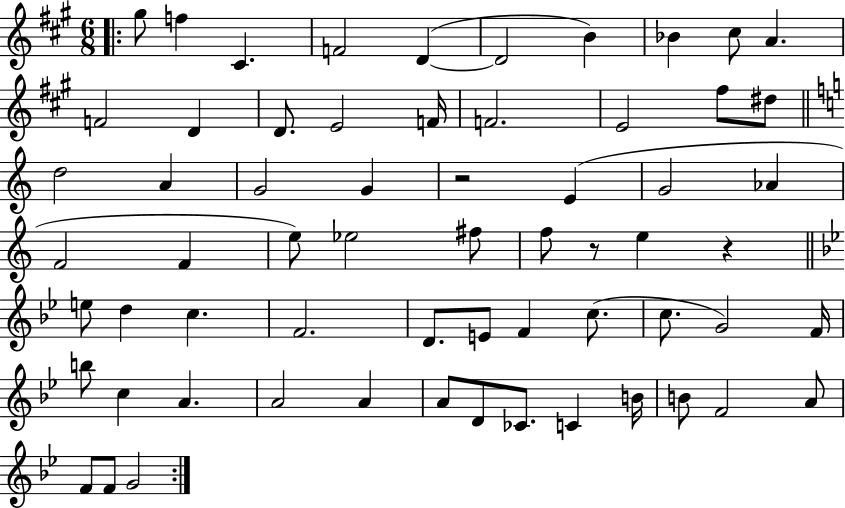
X:1
T:
M:6/8
L:1/8
K:A
|: g =f2 C3 | =F4 (D2- | D4 B2) | _B2 c A3 |
=F4 D2 | D3/2 E4 =F/2 | =F6 | E4 f ^d ||
K:C
d4 A2 | G4 G2 | z4 (E2 | G4 _A2 |
F4 F2 | e) _e4 ^f | f z e2 z2 ||
K:Bb
=e d2 c3 | F6 | D3/2 =E F2 (c3/2 | c3/2 G4) F/2 |
=b c2 A3 | A4 A2 | A D _C3/2 =C2 =B/2 | =B F4 A |
F F G4 :|